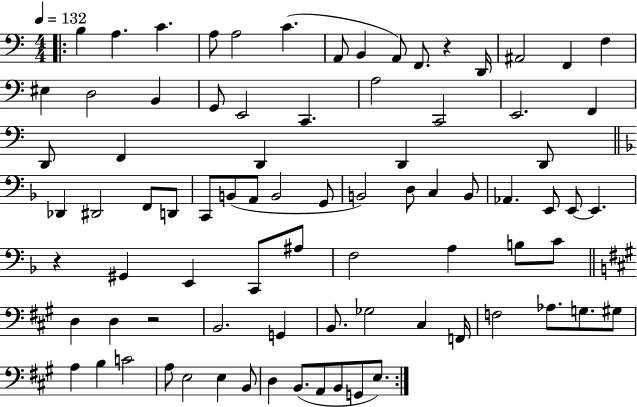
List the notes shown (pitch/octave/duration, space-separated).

B3/q A3/q. C4/q. A3/e A3/h C4/q. A2/e B2/q A2/e F2/e. R/q D2/s A#2/h F2/q F3/q E#3/q D3/h B2/q G2/e E2/h C2/q. A3/h C2/h E2/h. F2/q D2/e F2/q D2/q D2/q D2/e Db2/q D#2/h F2/e D2/e C2/e B2/e A2/e B2/h G2/e B2/h D3/e C3/q B2/e Ab2/q. E2/e E2/e E2/q. R/q G#2/q E2/q C2/e A#3/e F3/h A3/q B3/e C4/e D3/q D3/q R/h B2/h. G2/q B2/e. Gb3/h C#3/q F2/s F3/h Ab3/e. G3/e. G#3/e A3/q B3/q C4/h A3/e E3/h E3/q B2/e D3/q B2/e. A2/e B2/e G2/e E3/e.